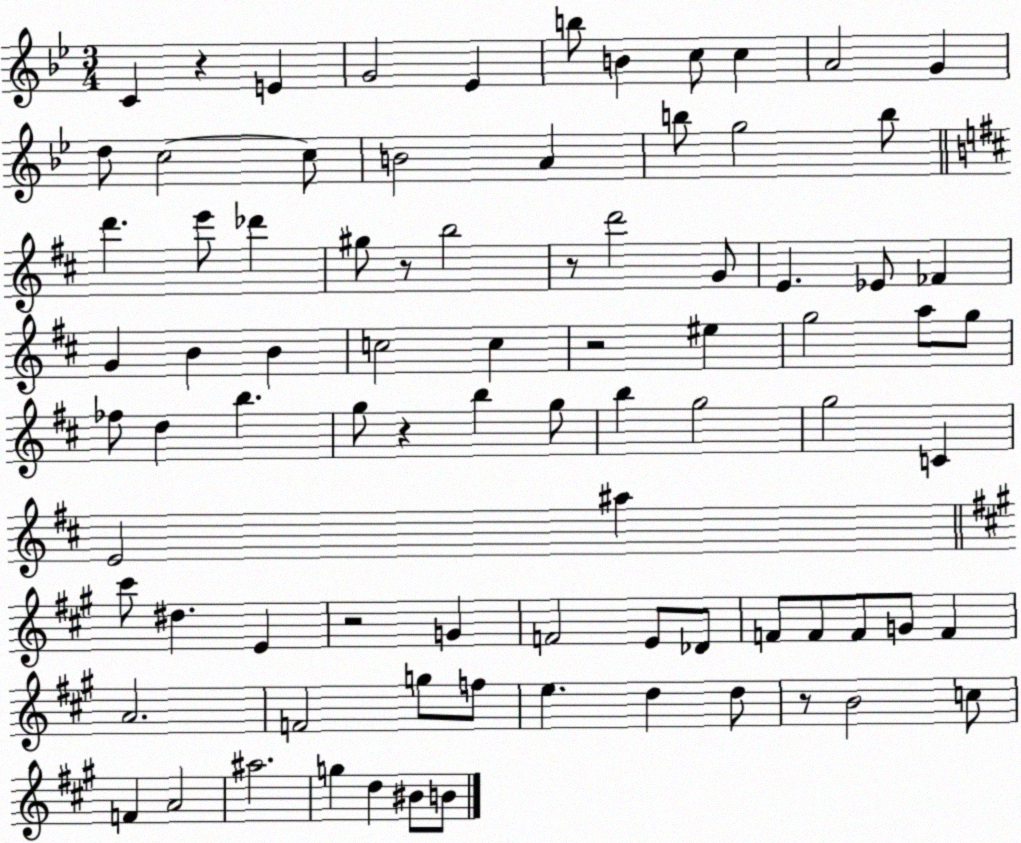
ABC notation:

X:1
T:
M:3/4
L:1/8
K:Bb
C2 z2 =E2 | G4 E2 | =b =B2 c c2 | A4 G2 |
d c4- c | =B4 A2 | =b g4 =b ||
K:Bm
d'3 e' _d'2 | ^g z b4 | z d'4 G | E3 _E _F2 |
G2 B2 B2 | =c4 =c2 | z4 ^e2 | g4 a g |
_f d2 b3 | g z2 b2 g | b2 g4 | g4 =C2 |
E4 ^a2 ||
K:A
c' ^d3 E2 | z4 =G2 | =F4 E _D | =F =F =F =G =F2 |
A6 | =F4 =g =f | e3 d2 d | z B4 =c |
=F2 A4 | ^a6 | =g2 d2 ^B =B |]